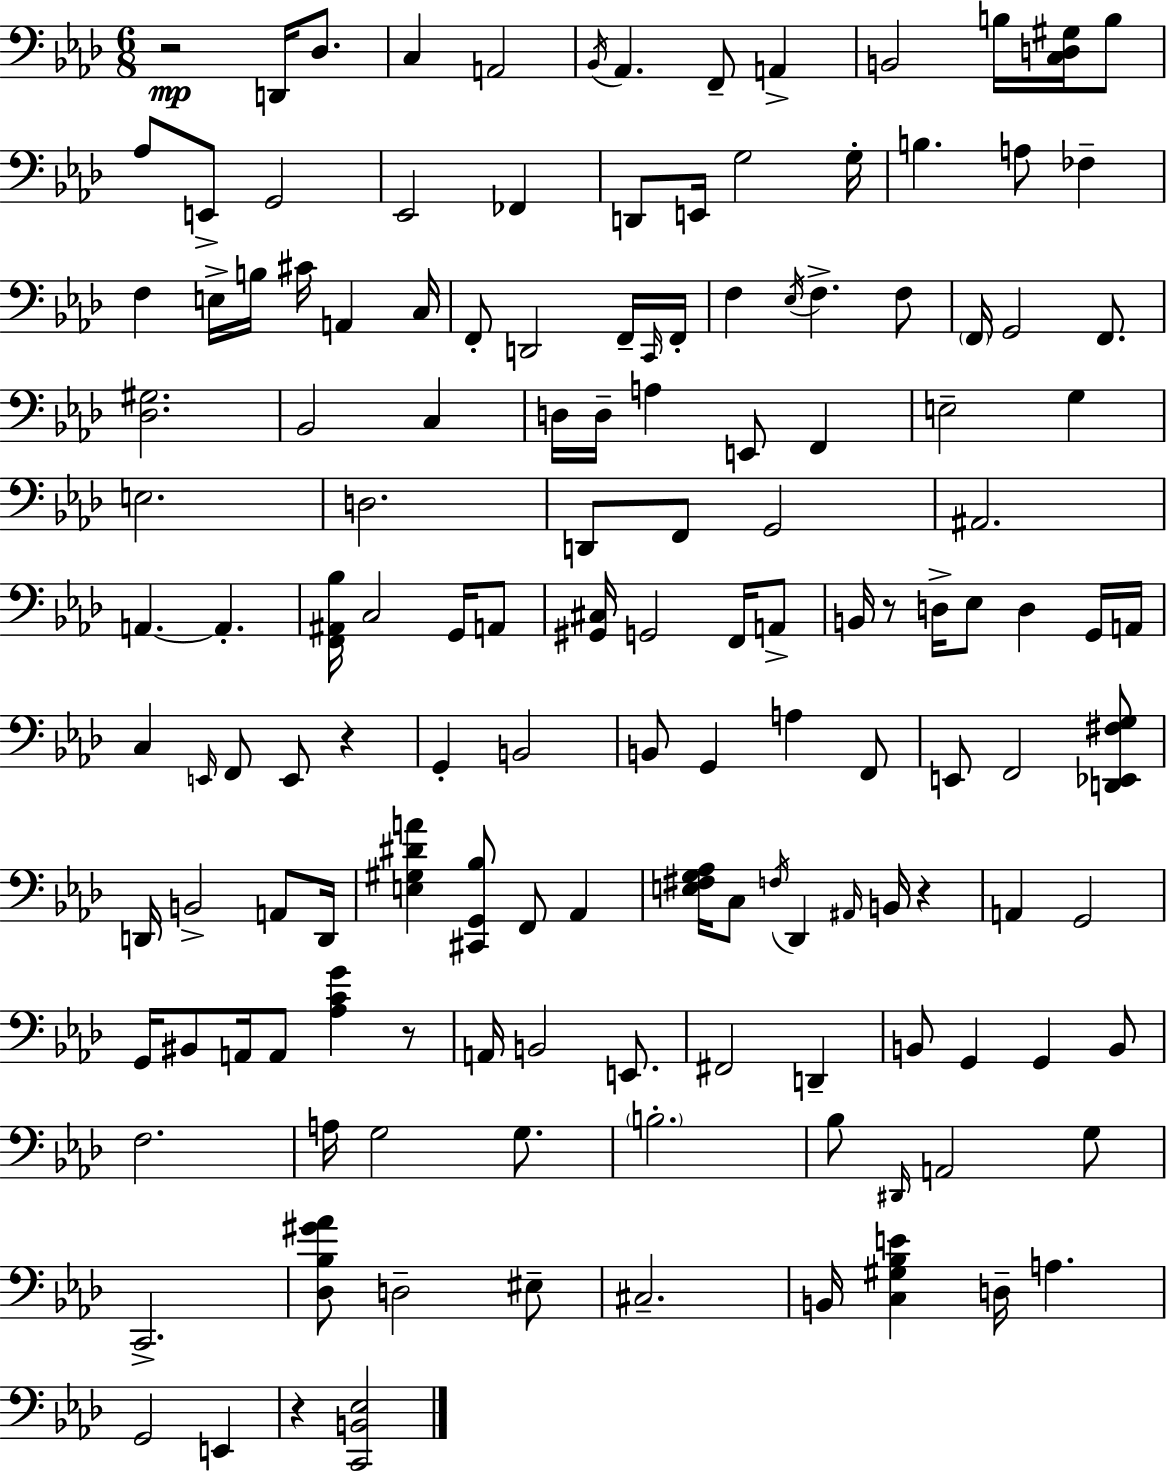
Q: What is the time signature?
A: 6/8